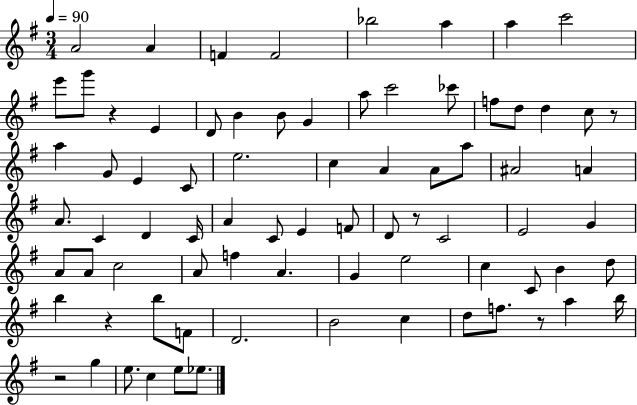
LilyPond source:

{
  \clef treble
  \numericTimeSignature
  \time 3/4
  \key g \major
  \tempo 4 = 90
  a'2 a'4 | f'4 f'2 | bes''2 a''4 | a''4 c'''2 | \break e'''8 g'''8 r4 e'4 | d'8 b'4 b'8 g'4 | a''8 c'''2 ces'''8 | f''8 d''8 d''4 c''8 r8 | \break a''4 g'8 e'4 c'8 | e''2. | c''4 a'4 a'8 a''8 | ais'2 a'4 | \break a'8. c'4 d'4 c'16 | a'4 c'8 e'4 f'8 | d'8 r8 c'2 | e'2 g'4 | \break a'8 a'8 c''2 | a'8 f''4 a'4. | g'4 e''2 | c''4 c'8 b'4 d''8 | \break b''4 r4 b''8 f'8 | d'2. | b'2 c''4 | d''8 f''8. r8 a''4 b''16 | \break r2 g''4 | e''8. c''4 e''8 ees''8. | \bar "|."
}